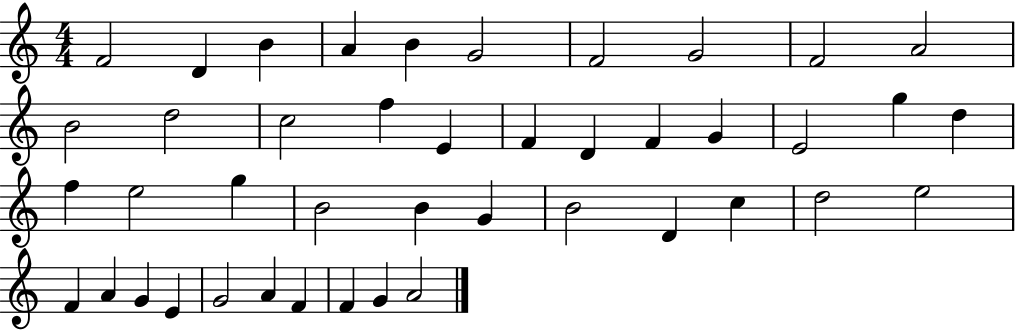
F4/h D4/q B4/q A4/q B4/q G4/h F4/h G4/h F4/h A4/h B4/h D5/h C5/h F5/q E4/q F4/q D4/q F4/q G4/q E4/h G5/q D5/q F5/q E5/h G5/q B4/h B4/q G4/q B4/h D4/q C5/q D5/h E5/h F4/q A4/q G4/q E4/q G4/h A4/q F4/q F4/q G4/q A4/h